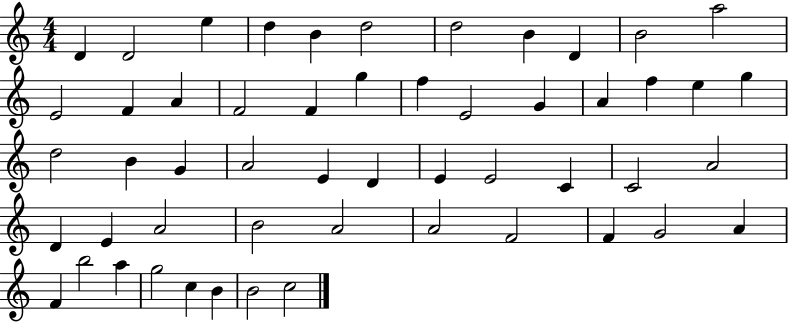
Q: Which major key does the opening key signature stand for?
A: C major